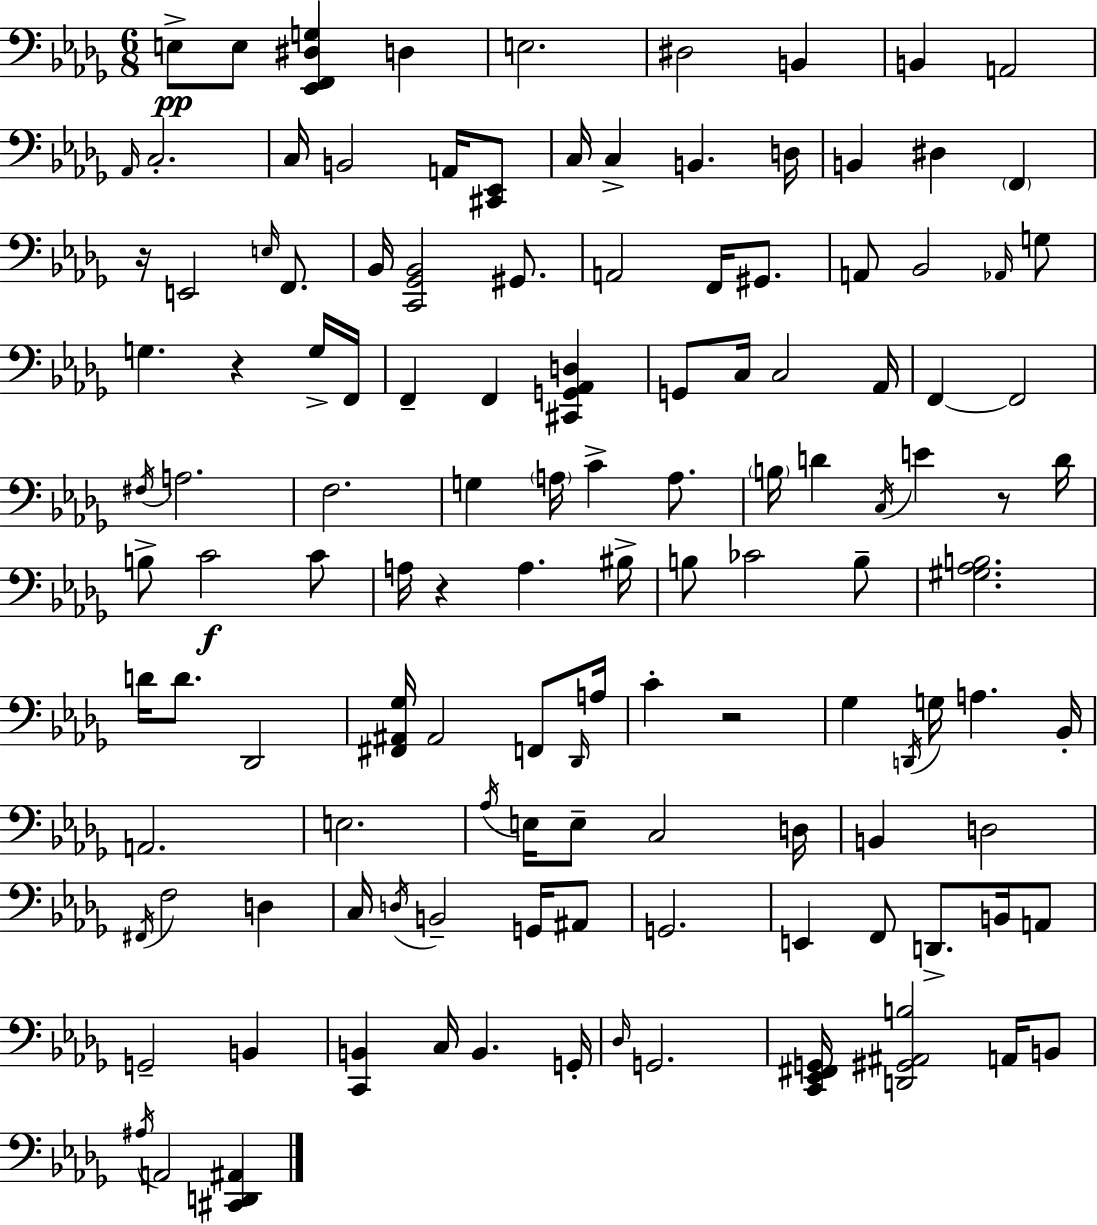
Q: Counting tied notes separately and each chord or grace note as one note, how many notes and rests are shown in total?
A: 126